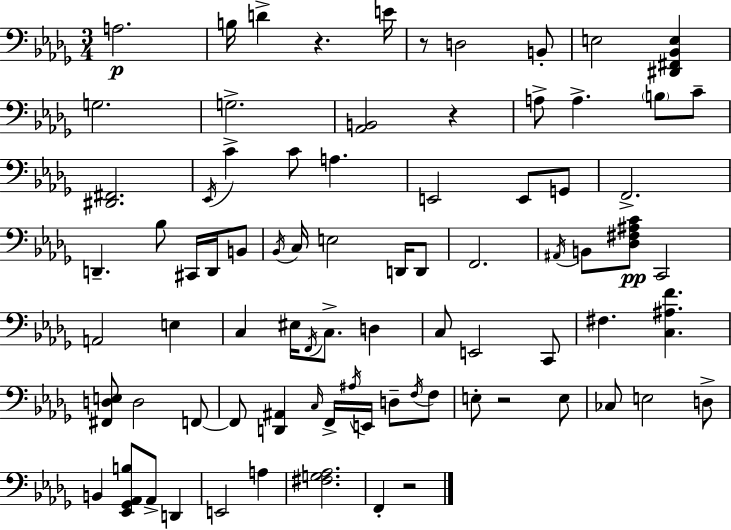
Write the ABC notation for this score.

X:1
T:
M:3/4
L:1/8
K:Bbm clef=bass
!p!=A,6 | =B,/2 !accent!=D2 z3 =E/2 | z =D,4 .=B,, | =E,4 [^D,,^F,,B,,=E,]2 |
=G,6 | !accent!=G,6 | [A,,=B,,]4 z2 | !accent!=A, !accent!=A,3 =B, !tenuto!C |
[^D,,^F,,]6 | {/E,,/2} !accent!C2 C =A,3 | =E,,4 =E,, =G,, | !accent!F,,6 |
!tenuto!=D,,3 B, ^C,,/2 =D,,/2 =B,, | {/B,,/2} C,/2 =E,4 =D,,/2 =D,, | F,,6 | {/^A,,/2} =B,, !pp![D,^F,^A,C] C,,4 |
=A,,4 =E,2 | C,2 ^E,/2 {/F,,/2} !accent!C,3/2 =D,2 | C, =E,,4 C,, | ^F,3 [C,^A,=F]3 |
[^F,,=D,=E,] =D,4 =F,,- | F,, [=D,,^A,,]2 {C,/2} !accent!F,,/2 {/^A,/2} =E,,/2 !tenuto!=D, {/F,/2} F, | .=E, z4 =E, | _C, =E,4 !accent!=D, |
=B,,2 [E,,G,,A,,=B,] !accent!A,, =D,,2 | =E,,4 =A,2 | [^F,=G,A,]6 | .F,,2 z4 |]